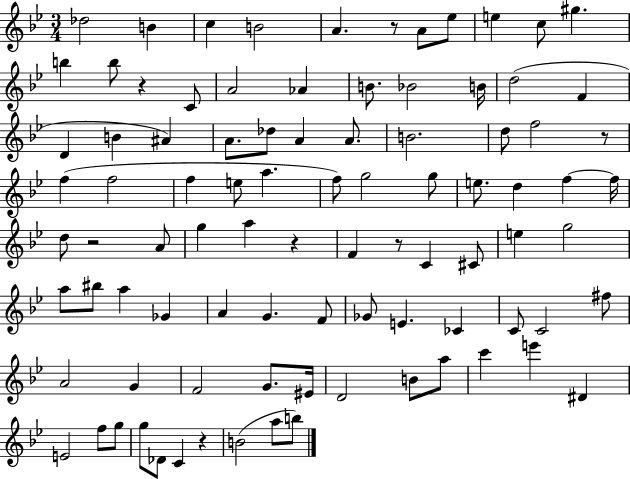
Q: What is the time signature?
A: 3/4